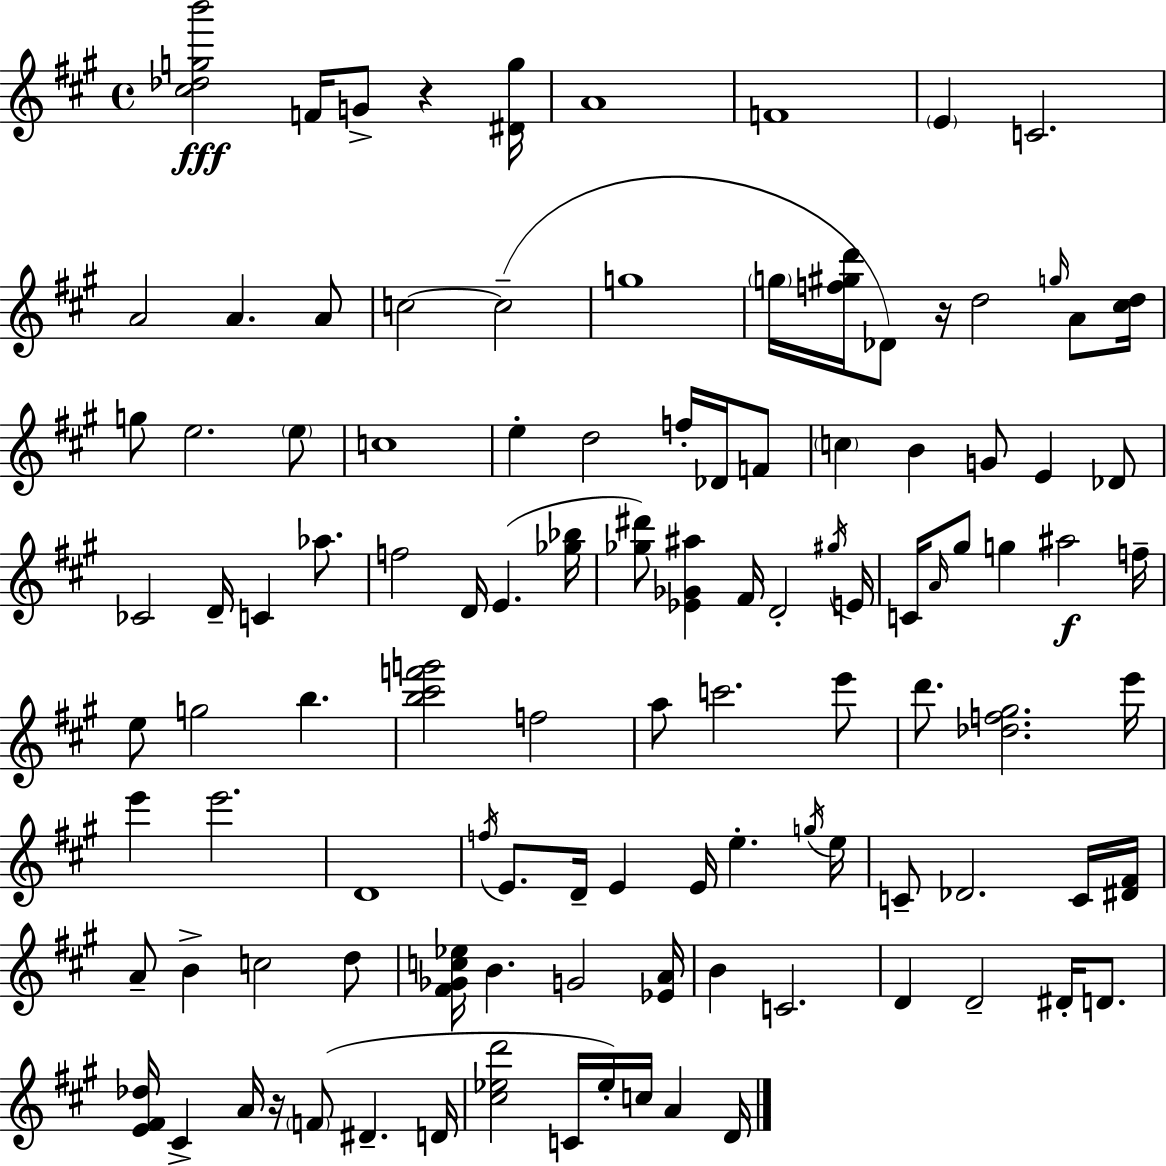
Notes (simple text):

[C#5,Db5,G5,B6]/h F4/s G4/e R/q [D#4,G5]/s A4/w F4/w E4/q C4/h. A4/h A4/q. A4/e C5/h C5/h G5/w G5/s [F5,G#5,D6]/s Db4/e R/s D5/h {G5/s} A4/e [C#5,D5]/s G5/e E5/h. E5/e C5/w E5/q D5/h F5/s Db4/s F4/e C5/q B4/q G4/e E4/q Db4/e Cb4/h D4/s C4/q Ab5/e. F5/h D4/s E4/q. [Gb5,Bb5]/s [Gb5,D#6]/e [Eb4,Gb4,A#5]/q F#4/s D4/h {G#5/s} E4/s C4/s {A4/s} G#5/e G5/q A#5/h F5/s E5/e G5/h B5/q. [B5,C#6,F6,G6]/h F5/h A5/e C6/h. E6/e D6/e. [Db5,F5,G#5]/h. E6/s E6/q E6/h. D4/w {F5/s} E4/e. D4/s E4/q E4/s E5/q. {G5/s} E5/s C4/e Db4/h. C4/s [D#4,F#4]/s A4/e B4/q C5/h D5/e [F#4,Gb4,C5,Eb5]/s B4/q. G4/h [Eb4,A4]/s B4/q C4/h. D4/q D4/h D#4/s D4/e. [E4,F#4,Db5]/s C#4/q A4/s R/s F4/e D#4/q. D4/s [C#5,Eb5,D6]/h C4/s Eb5/s C5/s A4/q D4/s